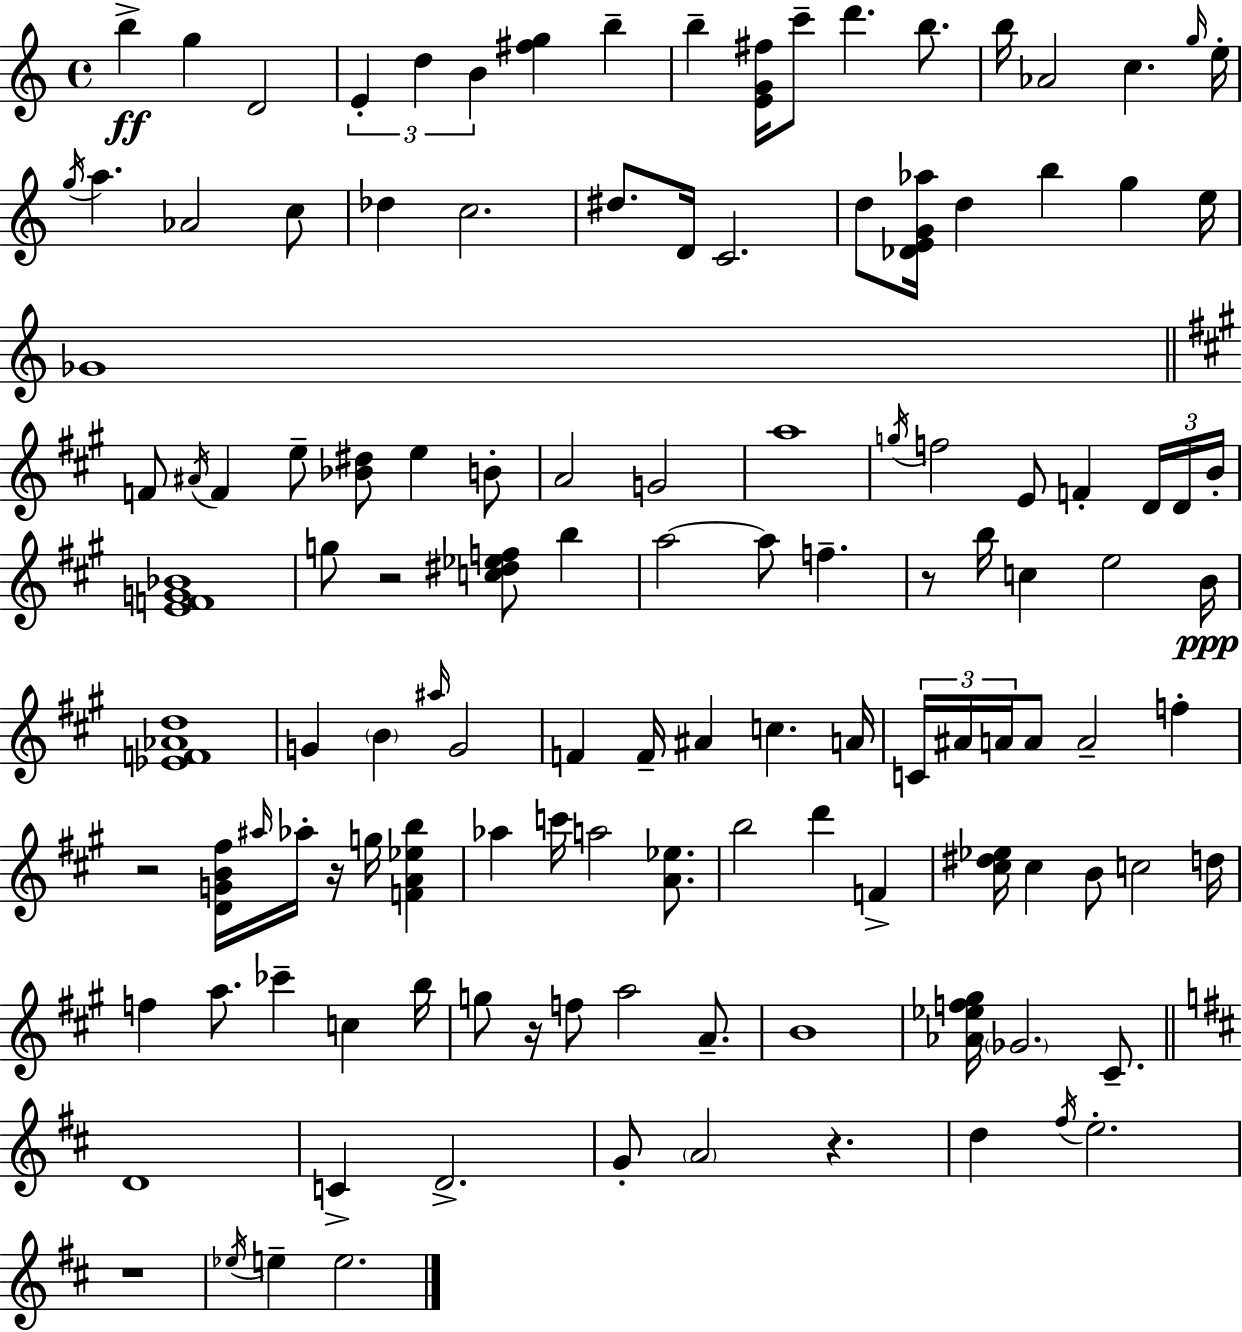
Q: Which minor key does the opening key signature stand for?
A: A minor